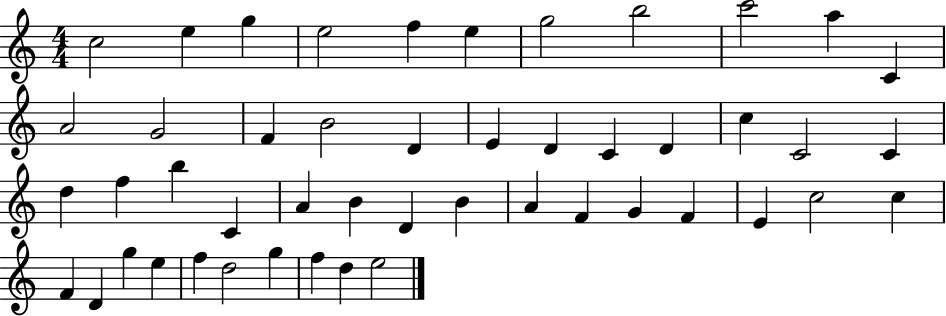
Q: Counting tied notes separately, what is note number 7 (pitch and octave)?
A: G5